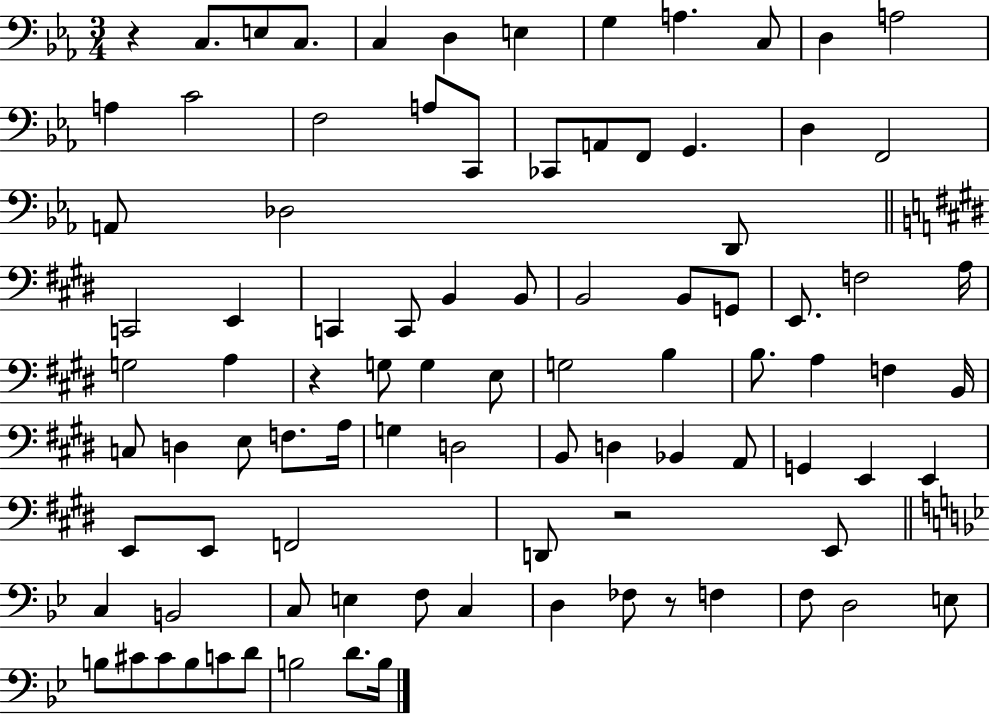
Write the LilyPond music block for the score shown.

{
  \clef bass
  \numericTimeSignature
  \time 3/4
  \key ees \major
  r4 c8. e8 c8. | c4 d4 e4 | g4 a4. c8 | d4 a2 | \break a4 c'2 | f2 a8 c,8 | ces,8 a,8 f,8 g,4. | d4 f,2 | \break a,8 des2 d,8 | \bar "||" \break \key e \major c,2 e,4 | c,4 c,8 b,4 b,8 | b,2 b,8 g,8 | e,8. f2 a16 | \break g2 a4 | r4 g8 g4 e8 | g2 b4 | b8. a4 f4 b,16 | \break c8 d4 e8 f8. a16 | g4 d2 | b,8 d4 bes,4 a,8 | g,4 e,4 e,4 | \break e,8 e,8 f,2 | d,8 r2 e,8 | \bar "||" \break \key g \minor c4 b,2 | c8 e4 f8 c4 | d4 fes8 r8 f4 | f8 d2 e8 | \break b8 cis'8 cis'8 b8 c'8 d'8 | b2 d'8. b16 | \bar "|."
}